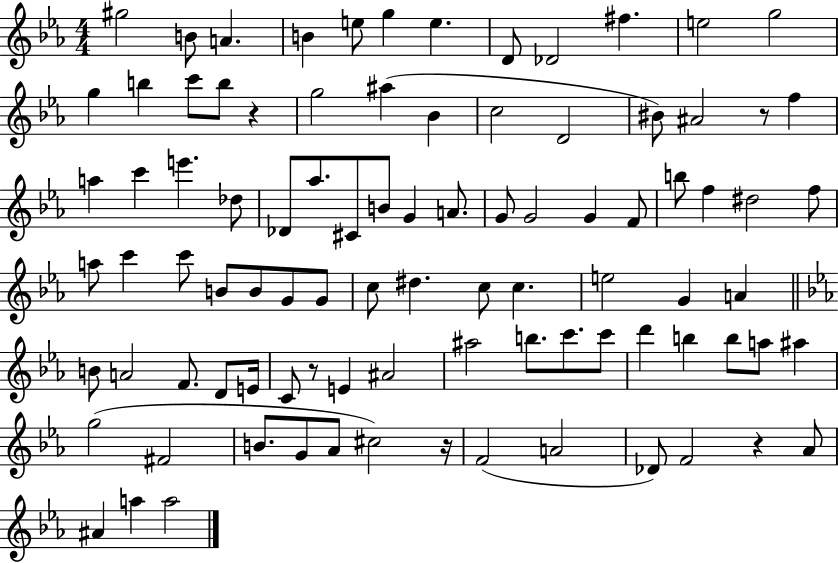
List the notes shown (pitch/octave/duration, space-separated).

G#5/h B4/e A4/q. B4/q E5/e G5/q E5/q. D4/e Db4/h F#5/q. E5/h G5/h G5/q B5/q C6/e B5/e R/q G5/h A#5/q Bb4/q C5/h D4/h B#4/e A#4/h R/e F5/q A5/q C6/q E6/q. Db5/e Db4/e Ab5/e. C#4/e B4/e G4/q A4/e. G4/e G4/h G4/q F4/e B5/e F5/q D#5/h F5/e A5/e C6/q C6/e B4/e B4/e G4/e G4/e C5/e D#5/q. C5/e C5/q. E5/h G4/q A4/q B4/e A4/h F4/e. D4/e E4/s C4/e R/e E4/q A#4/h A#5/h B5/e. C6/e. C6/e D6/q B5/q B5/e A5/e A#5/q G5/h F#4/h B4/e. G4/e Ab4/e C#5/h R/s F4/h A4/h Db4/e F4/h R/q Ab4/e A#4/q A5/q A5/h